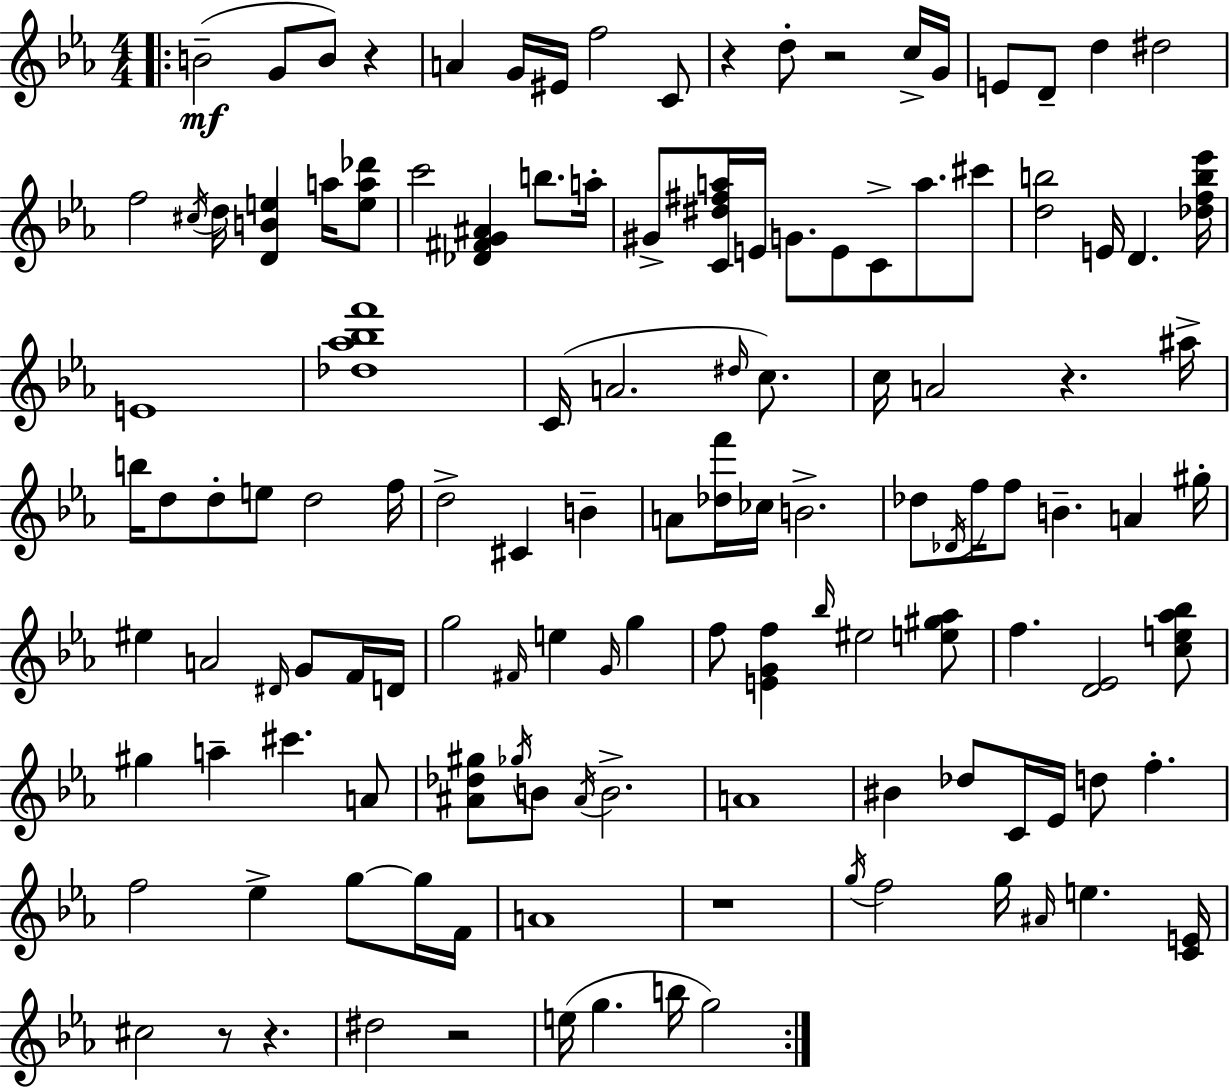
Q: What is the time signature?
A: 4/4